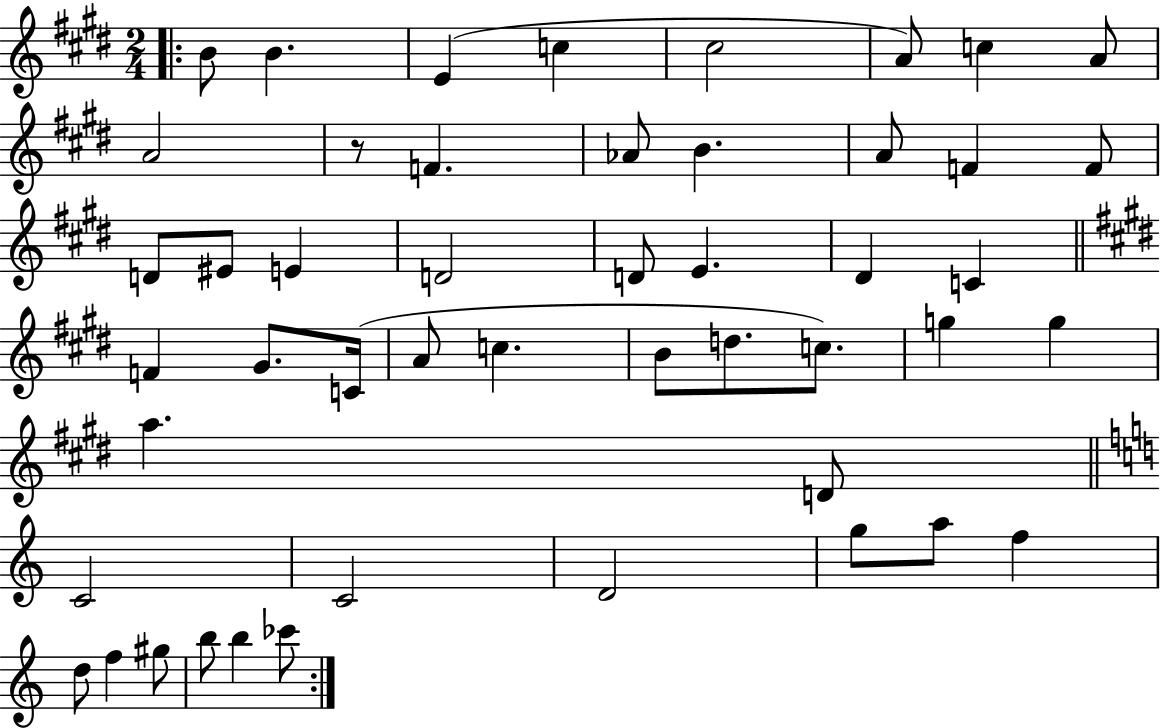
X:1
T:
M:2/4
L:1/8
K:E
|: B B3 | (E2 =c2 | c4 | A) =c2 A |
A4 | z =F3 | _A B3 | A =F2 =F |
=D ^E =E2 | =D4 | =D E3 | D2 =C2 ||
K:E
=F2 G3/2 (=C/2 | A =c3 | B =d3/2 =c3/2) | =g2 =g2 |
a3 =D ||
K:C
C4 | C4 | D4 | g a f2 |
d f2 ^g | b b2 _c' :|